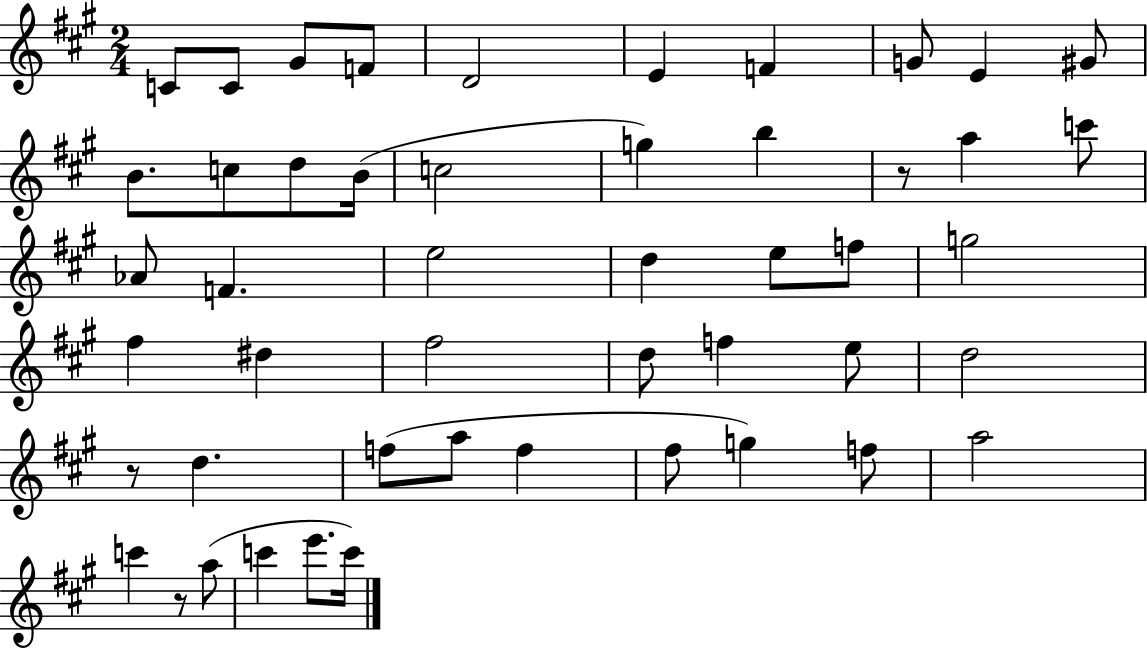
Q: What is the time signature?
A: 2/4